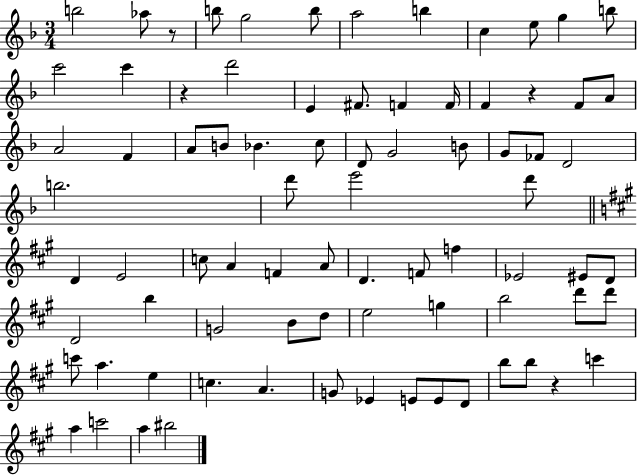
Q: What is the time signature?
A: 3/4